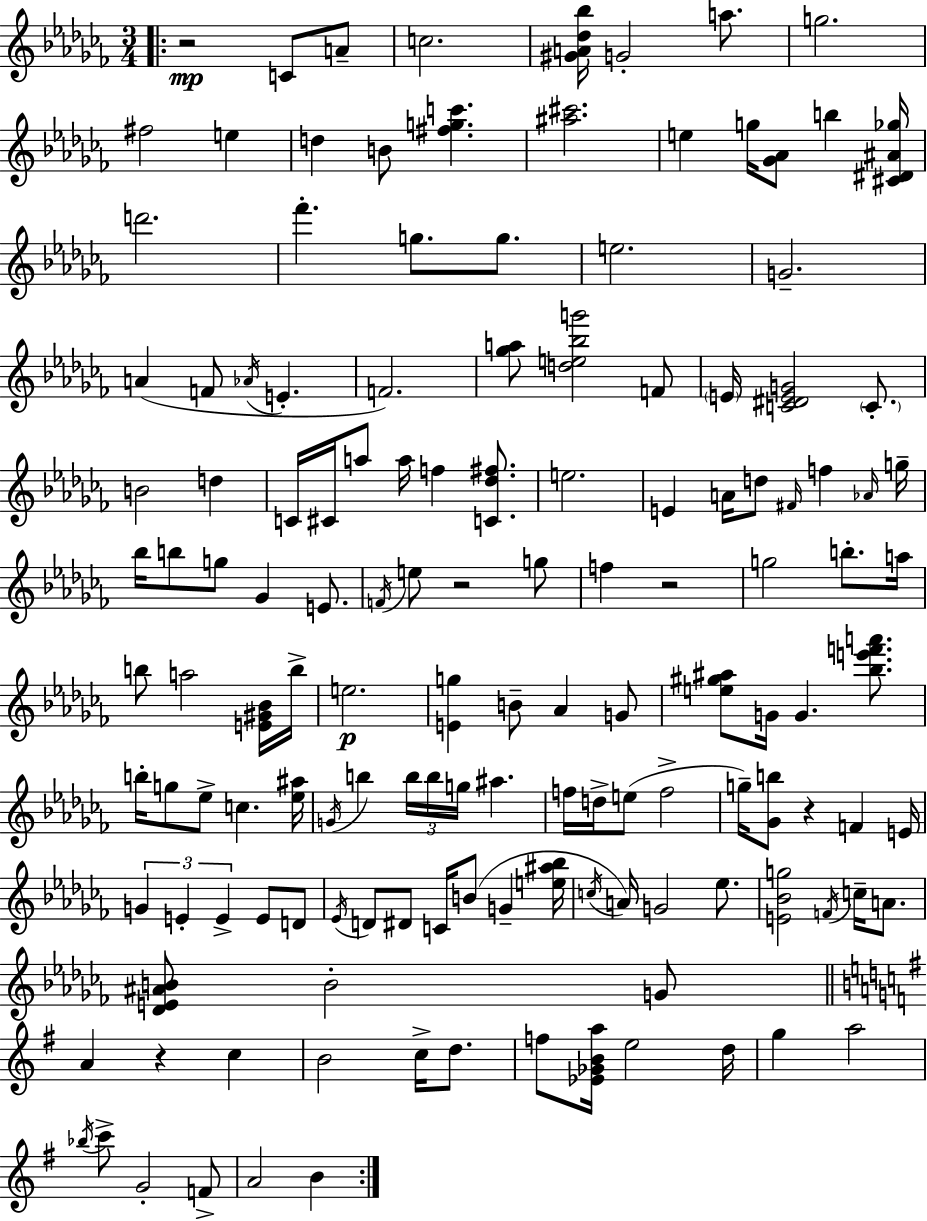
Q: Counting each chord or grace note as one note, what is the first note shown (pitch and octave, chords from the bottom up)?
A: C4